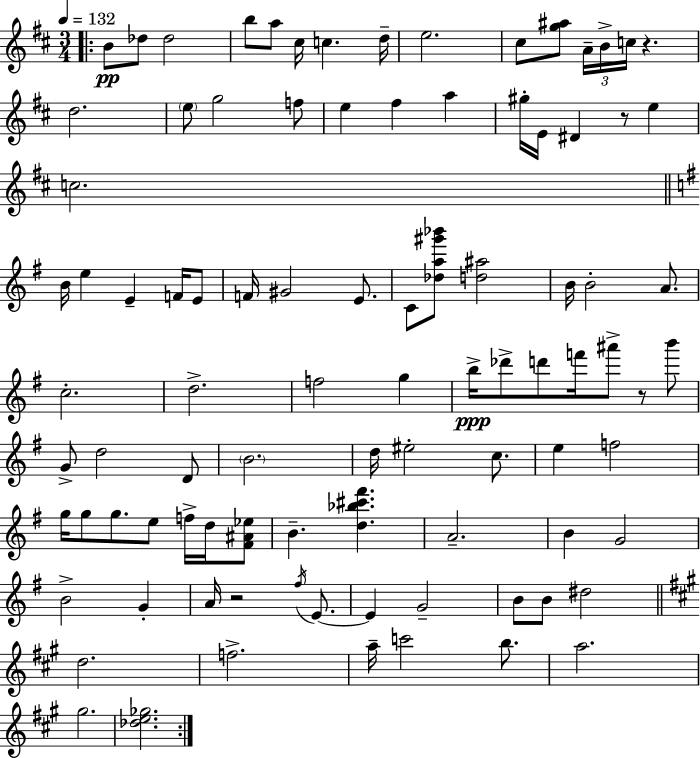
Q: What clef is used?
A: treble